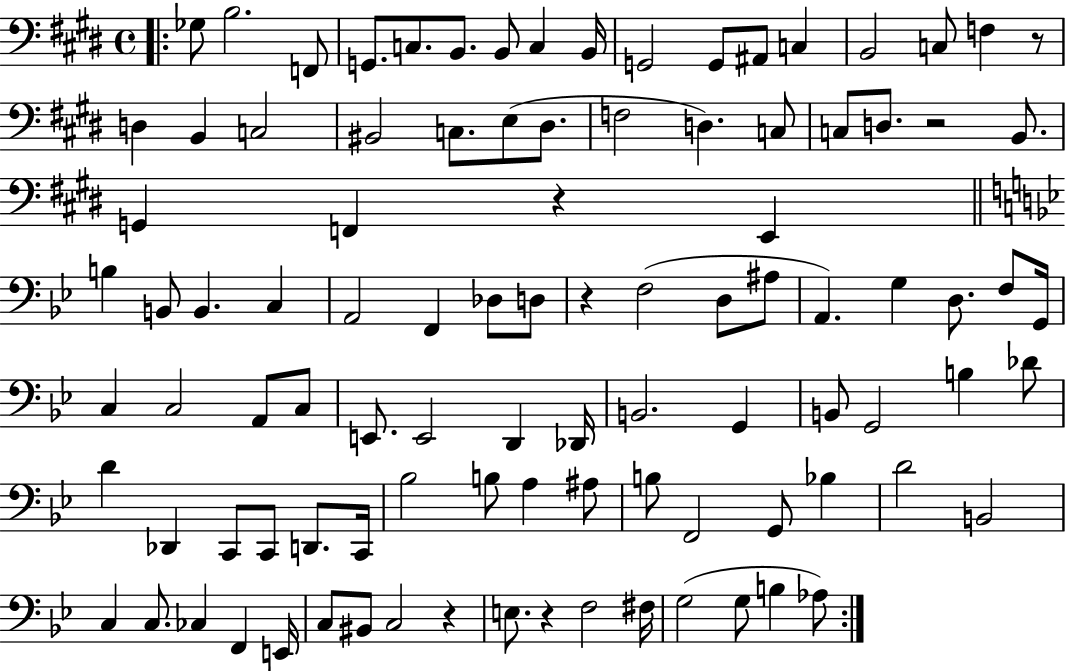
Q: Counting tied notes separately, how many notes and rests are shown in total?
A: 99